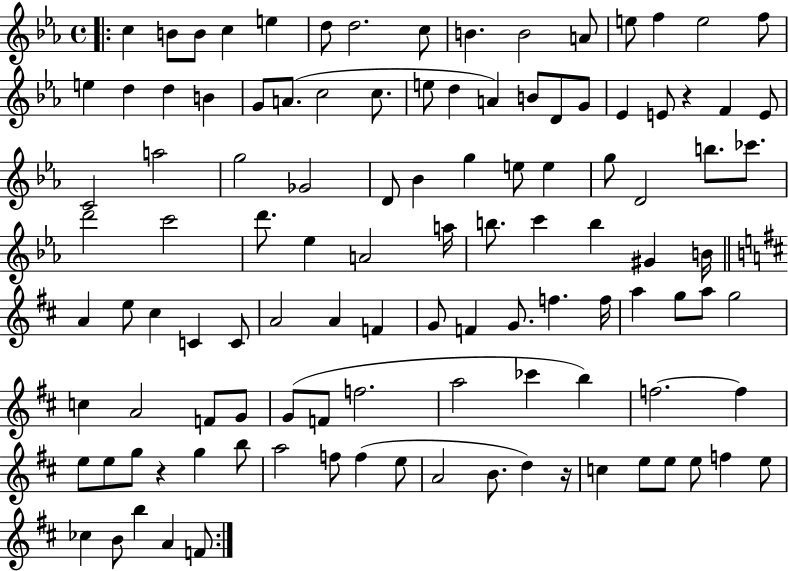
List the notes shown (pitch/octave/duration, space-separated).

C5/q B4/e B4/e C5/q E5/q D5/e D5/h. C5/e B4/q. B4/h A4/e E5/e F5/q E5/h F5/e E5/q D5/q D5/q B4/q G4/e A4/e. C5/h C5/e. E5/e D5/q A4/q B4/e D4/e G4/e Eb4/q E4/e R/q F4/q E4/e C4/h A5/h G5/h Gb4/h D4/e Bb4/q G5/q E5/e E5/q G5/e D4/h B5/e. Cb6/e. D6/h C6/h D6/e. Eb5/q A4/h A5/s B5/e. C6/q B5/q G#4/q B4/s A4/q E5/e C#5/q C4/q C4/e A4/h A4/q F4/q G4/e F4/q G4/e. F5/q. F5/s A5/q G5/e A5/e G5/h C5/q A4/h F4/e G4/e G4/e F4/e F5/h. A5/h Cb6/q B5/q F5/h. F5/q E5/e E5/e G5/e R/q G5/q B5/e A5/h F5/e F5/q E5/e A4/h B4/e. D5/q R/s C5/q E5/e E5/e E5/e F5/q E5/e Cb5/q B4/e B5/q A4/q F4/e